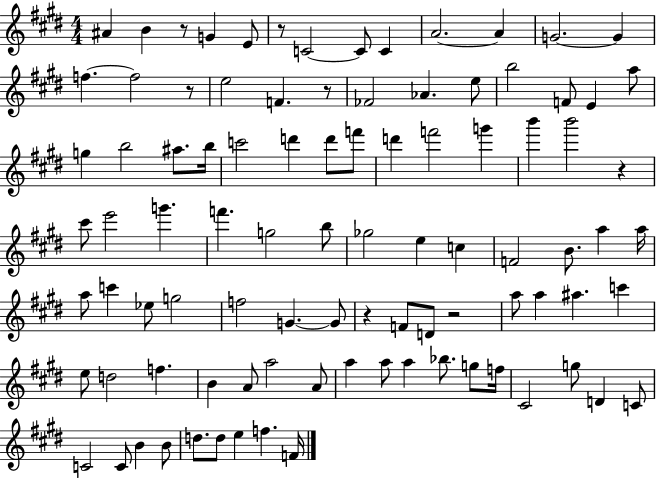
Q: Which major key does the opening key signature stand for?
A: E major